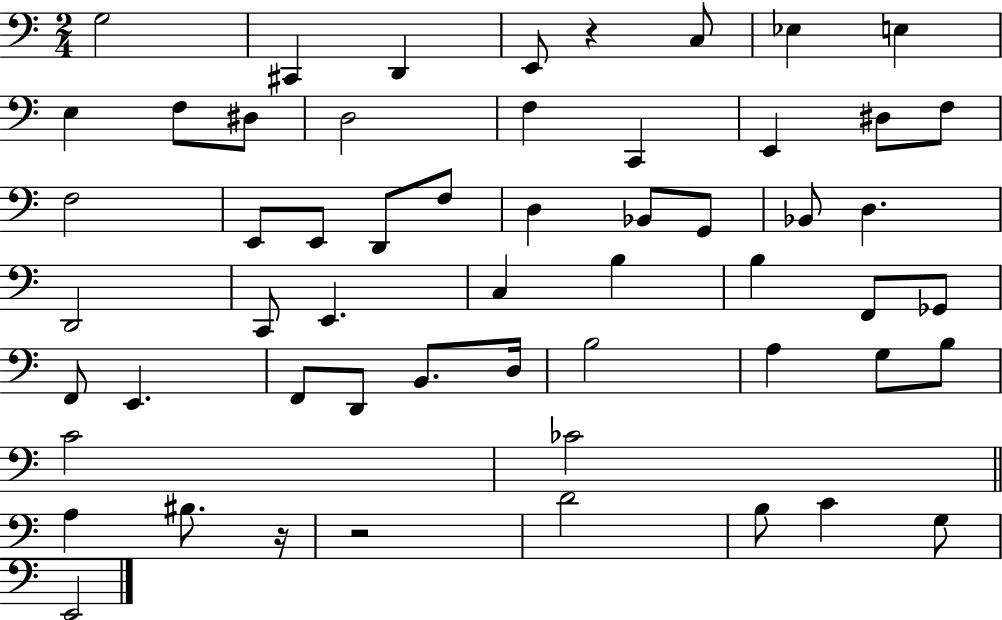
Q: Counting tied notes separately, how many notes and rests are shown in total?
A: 56